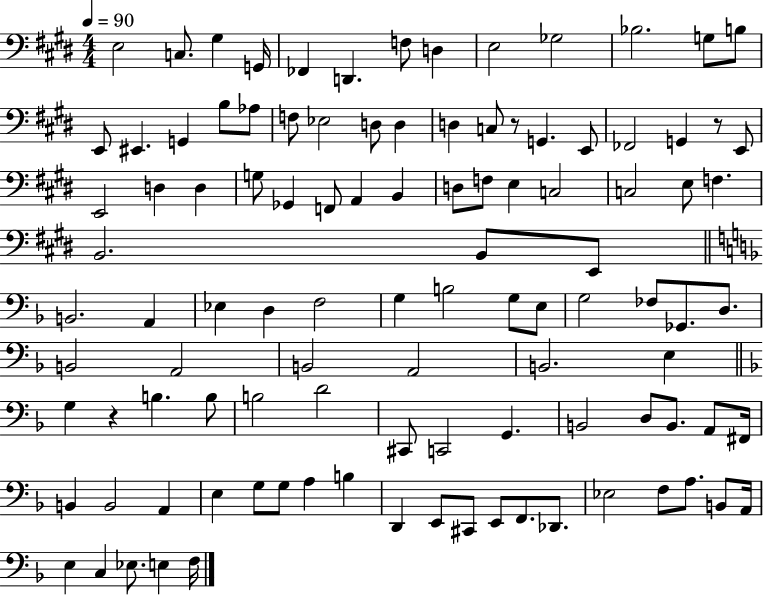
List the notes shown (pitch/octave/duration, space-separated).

E3/h C3/e. G#3/q G2/s Fb2/q D2/q. F3/e D3/q E3/h Gb3/h Bb3/h. G3/e B3/e E2/e E#2/q. G2/q B3/e Ab3/e F3/e Eb3/h D3/e D3/q D3/q C3/e R/e G2/q. E2/e Fb2/h G2/q R/e E2/e E2/h D3/q D3/q G3/e Gb2/q F2/e A2/q B2/q D3/e F3/e E3/q C3/h C3/h E3/e F3/q. B2/h. B2/e E2/e B2/h. A2/q Eb3/q D3/q F3/h G3/q B3/h G3/e E3/e G3/h Fb3/e Gb2/e. D3/e. B2/h A2/h B2/h A2/h B2/h. E3/q G3/q R/q B3/q. B3/e B3/h D4/h C#2/e C2/h G2/q. B2/h D3/e B2/e. A2/e F#2/s B2/q B2/h A2/q E3/q G3/e G3/e A3/q B3/q D2/q E2/e C#2/e E2/e F2/e. Db2/e. Eb3/h F3/e A3/e. B2/e A2/s E3/q C3/q Eb3/e. E3/q F3/s